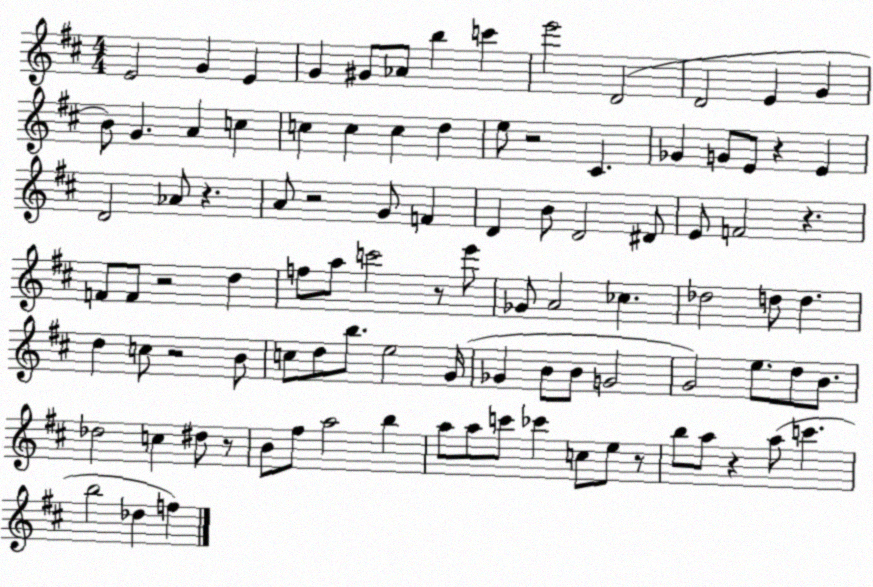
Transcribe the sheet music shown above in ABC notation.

X:1
T:
M:4/4
L:1/8
K:D
E4 G2 E2 | G2 ^G _A b2 =c'2 | e'4 (D4 | D4 E2 G2 |
B) G3 A2 =c2 | =c2 =c2 =c2 d2 | e z4 C3 | _G2 =G E z2 E2 |
D4 _A z3 | A z4 G =F2 | D2 B D4 ^D | E =F4 z3 |
=F =F z4 d2 | =f a =c'4 z e' | _G A4 _c3 | _d4 =d =d3 |
d2 =c z4 B | =c d b3/2 e4 (G/2 | _G2 B B =G4 | G4) e3/2 d B3/2 |
_d4 =c2 ^d z | B f a4 b2 | a a =c' _c'2 =c e z | b a z2 (a =c'3 |
b4 _d2 =f2) |]